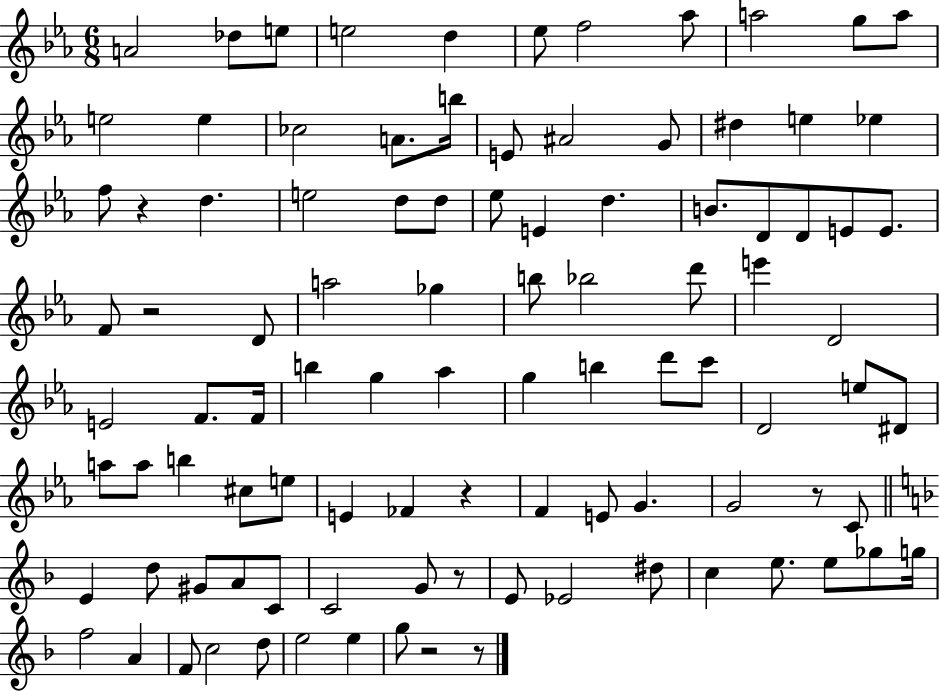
{
  \clef treble
  \numericTimeSignature
  \time 6/8
  \key ees \major
  a'2 des''8 e''8 | e''2 d''4 | ees''8 f''2 aes''8 | a''2 g''8 a''8 | \break e''2 e''4 | ces''2 a'8. b''16 | e'8 ais'2 g'8 | dis''4 e''4 ees''4 | \break f''8 r4 d''4. | e''2 d''8 d''8 | ees''8 e'4 d''4. | b'8. d'8 d'8 e'8 e'8. | \break f'8 r2 d'8 | a''2 ges''4 | b''8 bes''2 d'''8 | e'''4 d'2 | \break e'2 f'8. f'16 | b''4 g''4 aes''4 | g''4 b''4 d'''8 c'''8 | d'2 e''8 dis'8 | \break a''8 a''8 b''4 cis''8 e''8 | e'4 fes'4 r4 | f'4 e'8 g'4. | g'2 r8 c'8 | \break \bar "||" \break \key d \minor e'4 d''8 gis'8 a'8 c'8 | c'2 g'8 r8 | e'8 ees'2 dis''8 | c''4 e''8. e''8 ges''8 g''16 | \break f''2 a'4 | f'8 c''2 d''8 | e''2 e''4 | g''8 r2 r8 | \break \bar "|."
}